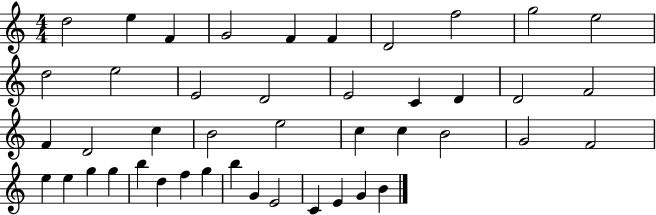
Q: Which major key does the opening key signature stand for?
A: C major